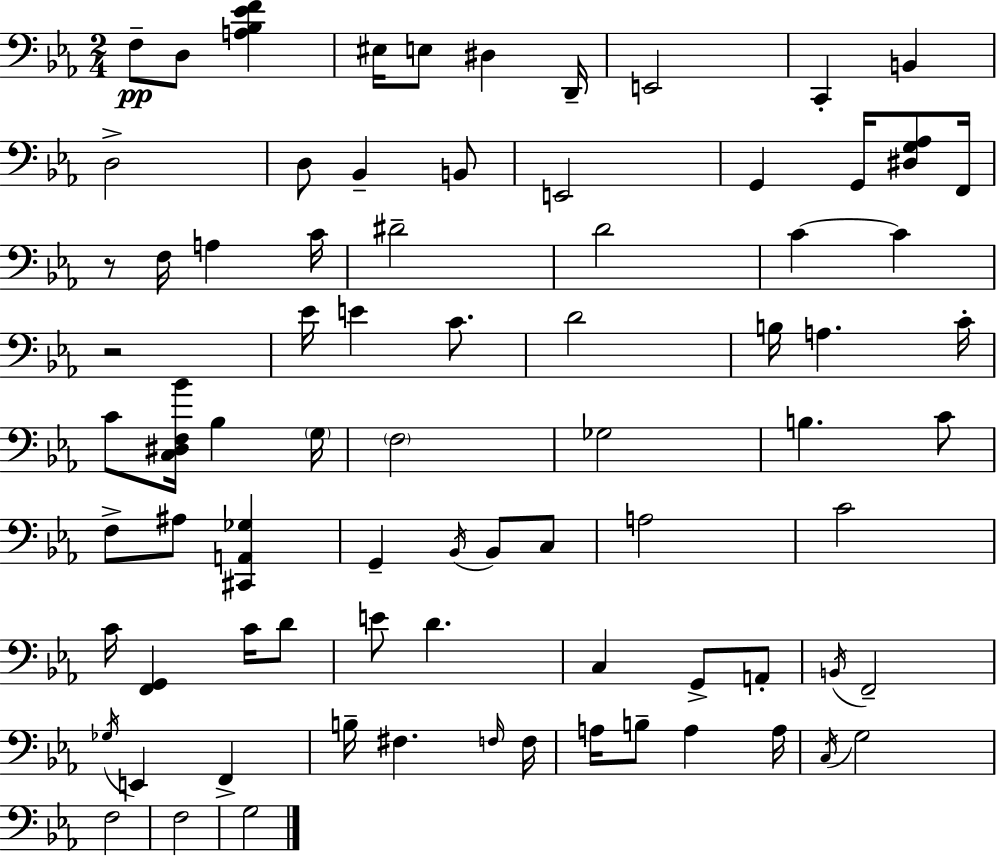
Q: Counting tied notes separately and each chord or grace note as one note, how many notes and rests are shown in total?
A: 79